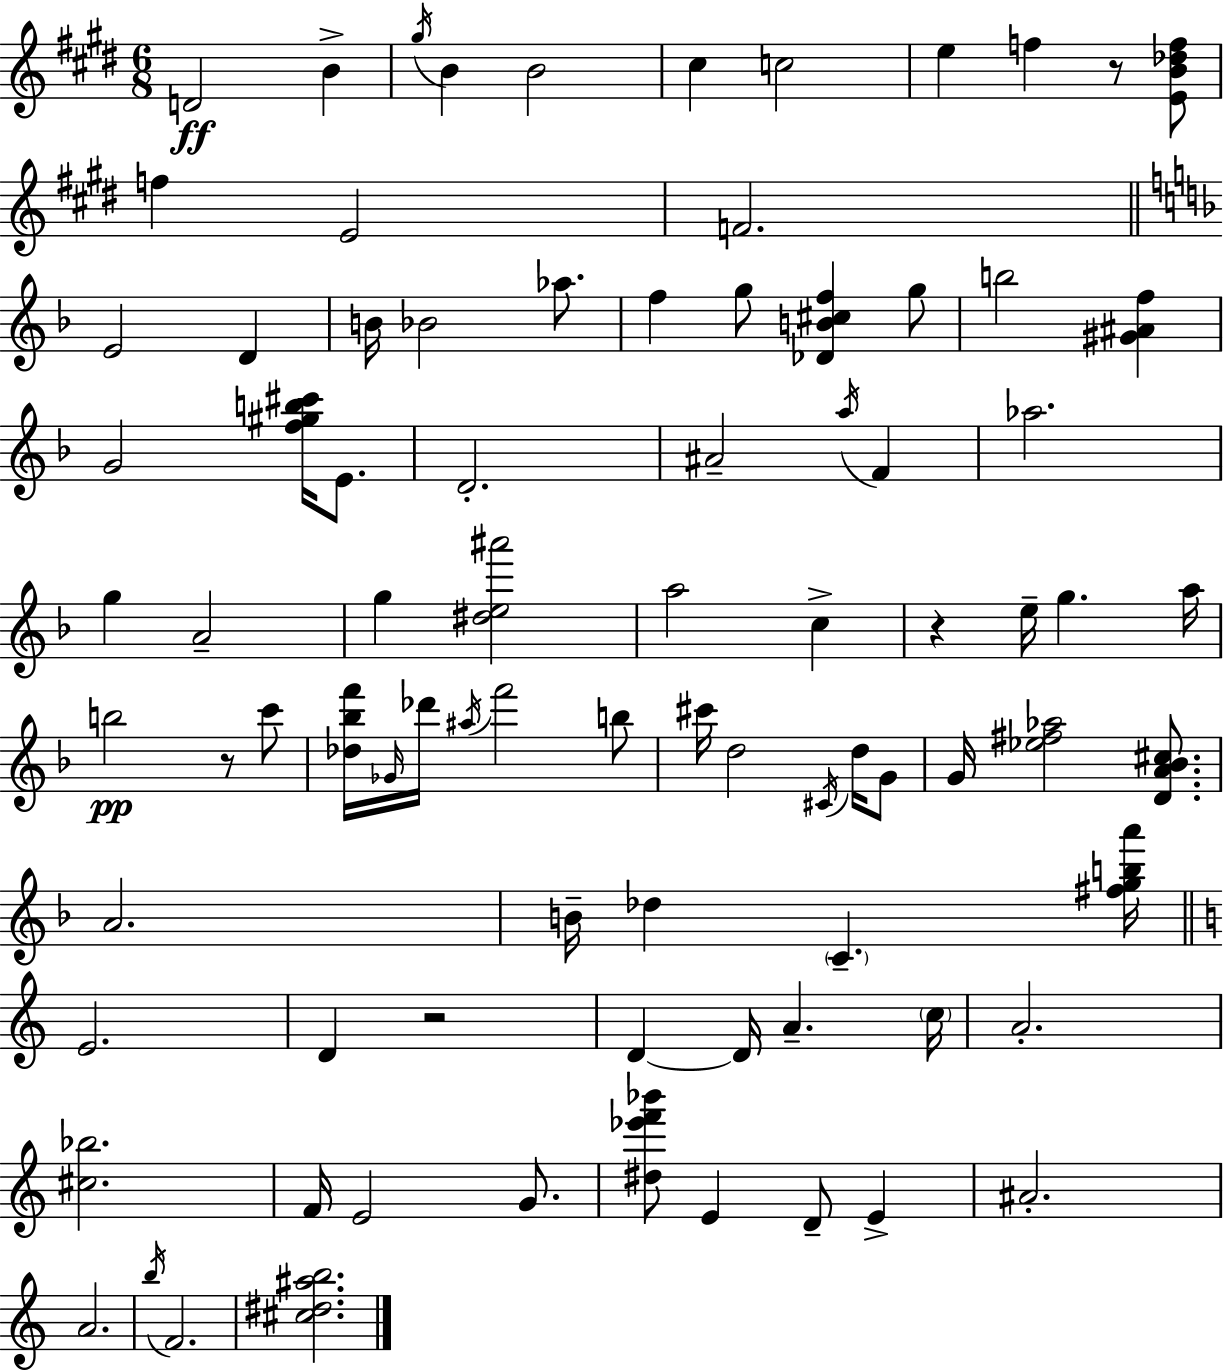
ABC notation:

X:1
T:
M:6/8
L:1/8
K:E
!ff!=D4 !accent!B2 | {/g/2} B2 B4 | c2 =c4 | e2 =f2 z [EB_d=f] |
=f2 E4 | =F6 ||
K:F
E4 D2 | =B/2 _B4 _a3/2 | f2 g [_D=B^cf]2 g | =b4 [^G^Af]2 |
G4 [f^g=b^c']/2 E3/2 | .D6 | !tenuto!^A4 {/=a/2} F2 | _a6 |
g2 !tenuto!A4 | g2 [^de^a']4 | a4 !accent!c2 | z2 !tenuto!e/2 g3 a/2 |
!pp!=b4 z c' | [_dbf']/2 {_G/2} _d'/2 {/^a/2} f'4 =b | ^c'/2 d4 {/^C/2} d/2 G | G/2 [_e^f_a]4 [D=AB^c]3/2 |
A6 | !tenuto!=B/2 _d2 !tenuto!C3 [^fg=ba']/2 ||
K:C
E6 | D2 z4 | D2- D/2 !tenuto!A3 c/2 | .A6 |
[^c_b]6 | F/2 E4 G3/2 | [^d_e'f'_b'] =E2 !tenuto!=D !accent!=E2 | .^A6 |
A6 | {/b/2} F6 | [^c^d^ab]6 |]